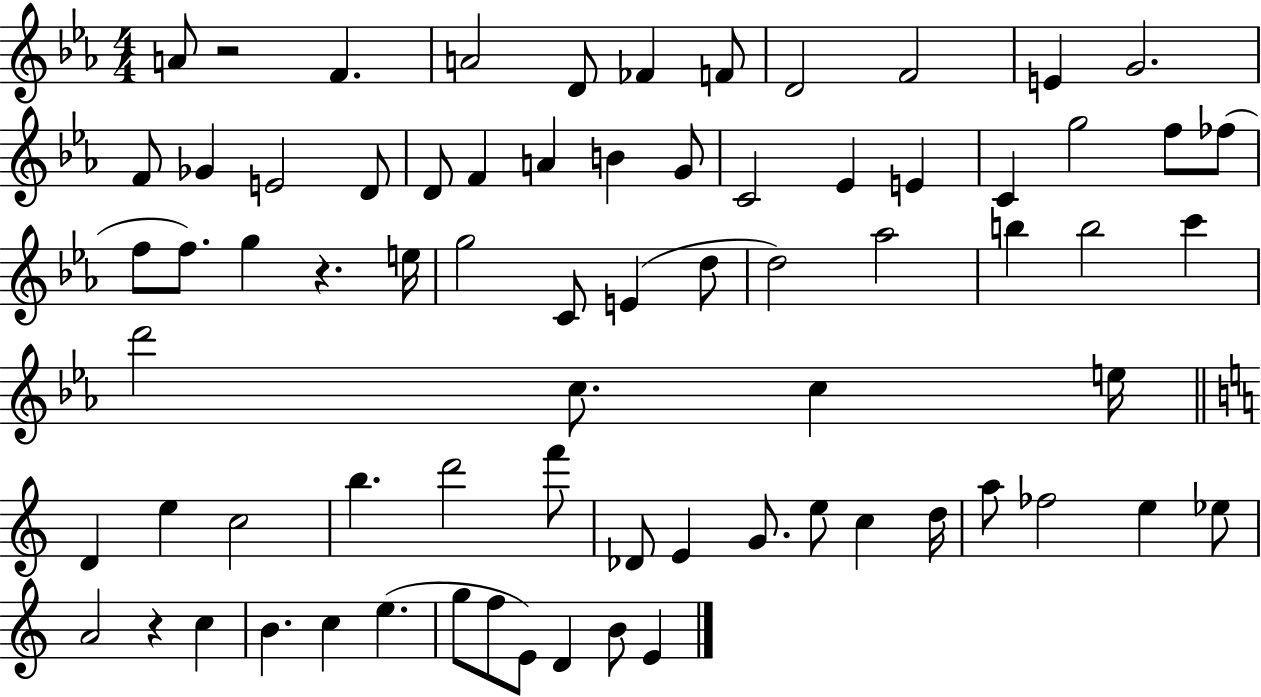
X:1
T:
M:4/4
L:1/8
K:Eb
=A z4 F3 | =A4 D _F2 =F | D4 F4 | =E2 G6 |
F _G2 =E4 D | D F2 =A2 =B2 G | C4 E2 =E2 | C2 g4 f (_f |
f f3/2) g2 z3 =e/2 | g4 C (=E2 d | d4) a4 | =b2 =b4 c'2 |
d'4 c3/2 c2 =e/2 ||
K:Am
D2 e2 c4 | b3 d'4 f' | _D E2 G3/2 e c2 =d/2 | a _f4 e2 _e |
A4 z2 c2 | B3 c2 (e3 | g f E) D2 B E2 |]